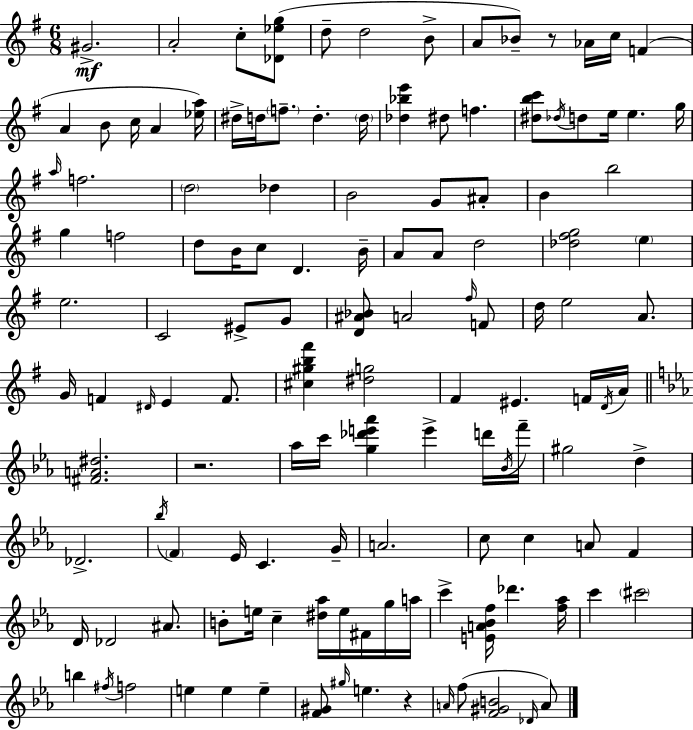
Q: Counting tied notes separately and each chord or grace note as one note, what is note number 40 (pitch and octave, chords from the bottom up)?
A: B5